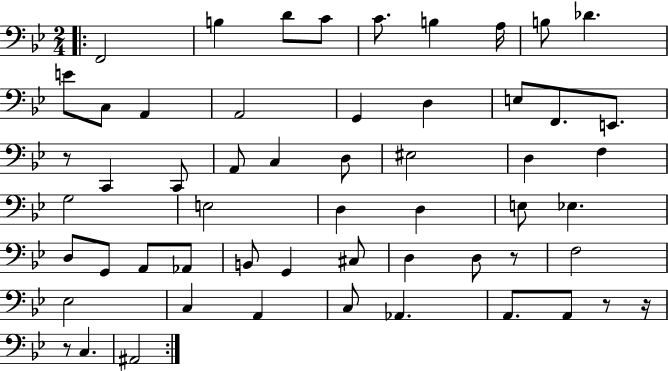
X:1
T:
M:2/4
L:1/8
K:Bb clef=bass
|: F,,4 | =B,2 D C | C3/2 =B,2 A,/2 | =B, _D3 |
=E C, A,,2 | A,,4 | G,,2 D,2 | =E, F,,3/2 =E,,3/2 |
z C,,2 C,, | A,, C,2 D, | ^E,4 | D,2 F,2 |
G,4 | =E,4 | D,2 D,2 | =E, _E,3 |
D, G,, A,, _A,, | =B,, G,,2 ^C, | D,2 D, z | F,4 |
E,4 | C,2 A,,2 | C, _A,,3 | A,,3/2 A,, z z/2 |
z C,3 | ^A,,4 :|